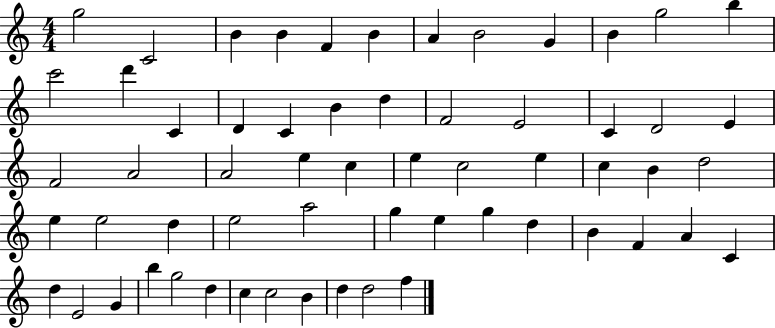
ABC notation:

X:1
T:
M:4/4
L:1/8
K:C
g4 C4 | B2 B2 F2 B2 | A2 B4 G2 | B2 g4 b2 |
c'4 d'2 C2 | D2 C2 B2 d2 | F4 E4 | C2 D4 E2 |
F4 A4 | A4 e2 c2 | e2 c4 e2 | c2 B2 d4 |
e2 e4 d2 | e4 a4 | g2 e2 g2 d2 | B2 F2 A2 C2 |
d2 E4 G2 | b2 g4 d2 | c2 c4 B2 | d2 d4 f2 |]